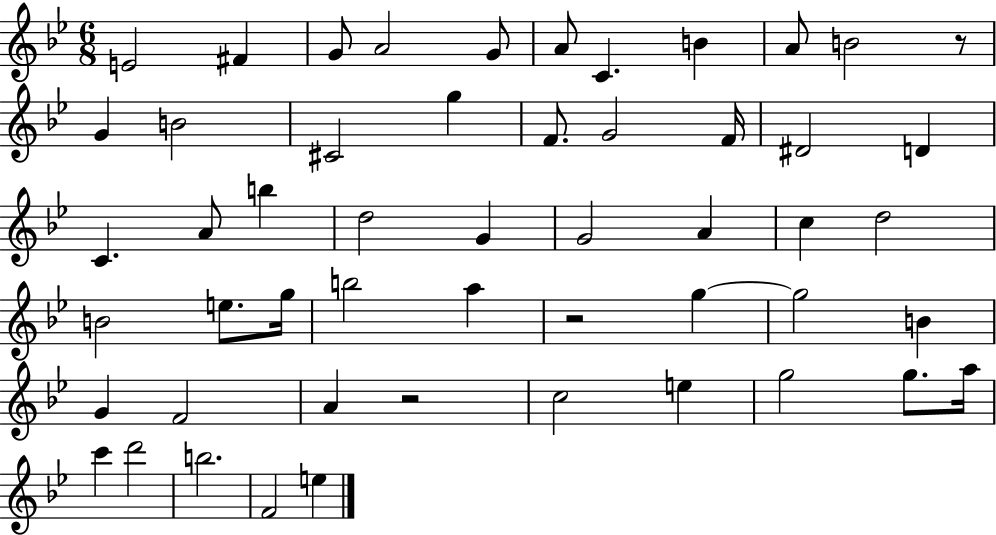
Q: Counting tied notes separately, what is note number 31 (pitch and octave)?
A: G5